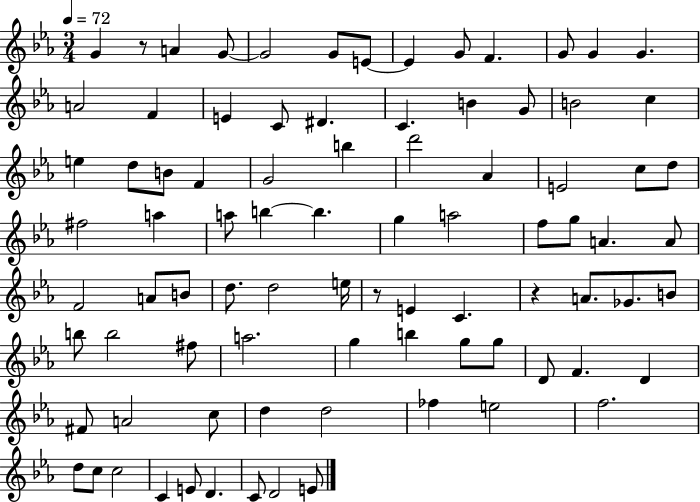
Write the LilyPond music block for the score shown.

{
  \clef treble
  \numericTimeSignature
  \time 3/4
  \key ees \major
  \tempo 4 = 72
  g'4 r8 a'4 g'8~ | g'2 g'8 e'8~ | e'4 g'8 f'4. | g'8 g'4 g'4. | \break a'2 f'4 | e'4 c'8 dis'4. | c'4. b'4 g'8 | b'2 c''4 | \break e''4 d''8 b'8 f'4 | g'2 b''4 | d'''2 aes'4 | e'2 c''8 d''8 | \break fis''2 a''4 | a''8 b''4~ b''4. | g''4 a''2 | f''8 g''8 a'4. a'8 | \break f'2 a'8 b'8 | d''8. d''2 e''16 | r8 e'4 c'4. | r4 a'8. ges'8. b'8 | \break b''8 b''2 fis''8 | a''2. | g''4 b''4 g''8 g''8 | d'8 f'4. d'4 | \break fis'8 a'2 c''8 | d''4 d''2 | fes''4 e''2 | f''2. | \break d''8 c''8 c''2 | c'4 e'8 d'4. | c'8 d'2 e'8 | \bar "|."
}